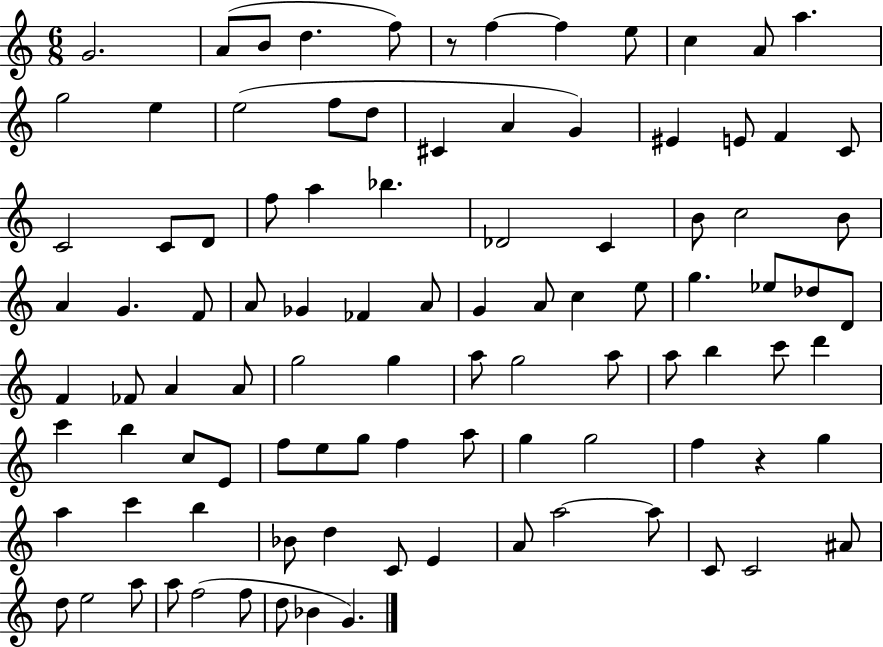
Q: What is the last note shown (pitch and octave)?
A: G4